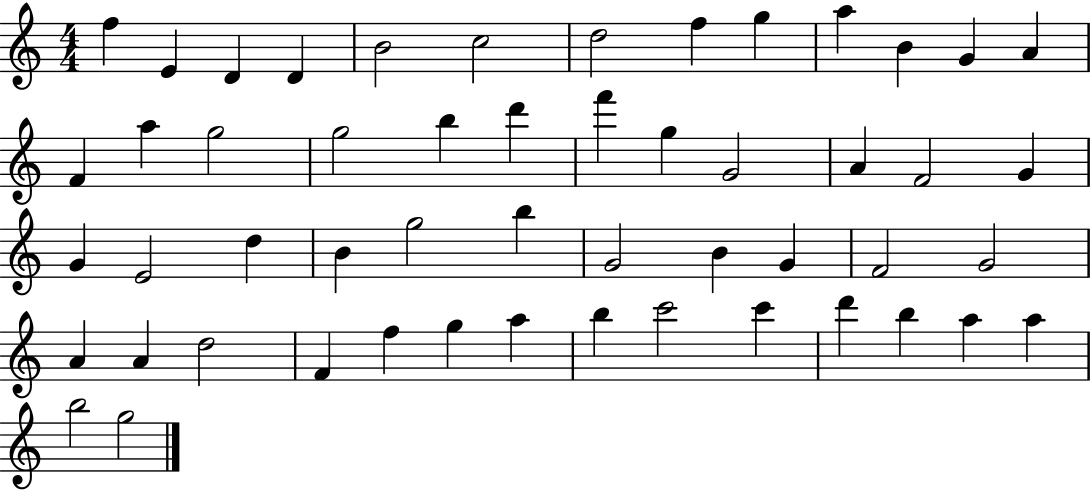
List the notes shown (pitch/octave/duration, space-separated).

F5/q E4/q D4/q D4/q B4/h C5/h D5/h F5/q G5/q A5/q B4/q G4/q A4/q F4/q A5/q G5/h G5/h B5/q D6/q F6/q G5/q G4/h A4/q F4/h G4/q G4/q E4/h D5/q B4/q G5/h B5/q G4/h B4/q G4/q F4/h G4/h A4/q A4/q D5/h F4/q F5/q G5/q A5/q B5/q C6/h C6/q D6/q B5/q A5/q A5/q B5/h G5/h